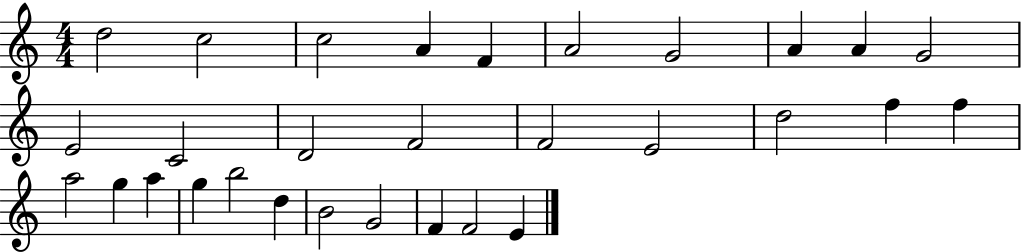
D5/h C5/h C5/h A4/q F4/q A4/h G4/h A4/q A4/q G4/h E4/h C4/h D4/h F4/h F4/h E4/h D5/h F5/q F5/q A5/h G5/q A5/q G5/q B5/h D5/q B4/h G4/h F4/q F4/h E4/q